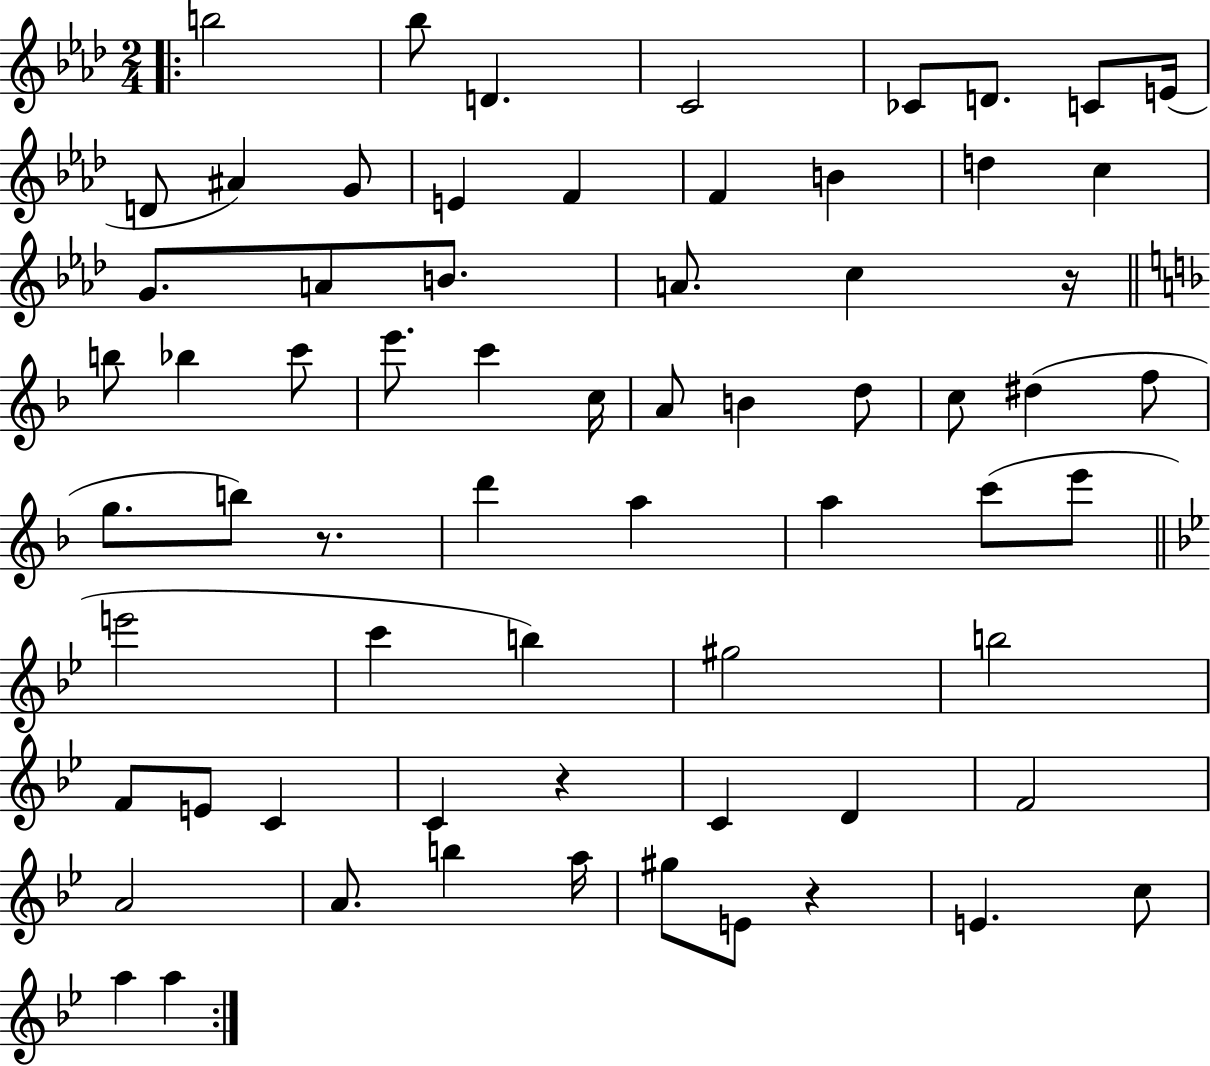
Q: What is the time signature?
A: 2/4